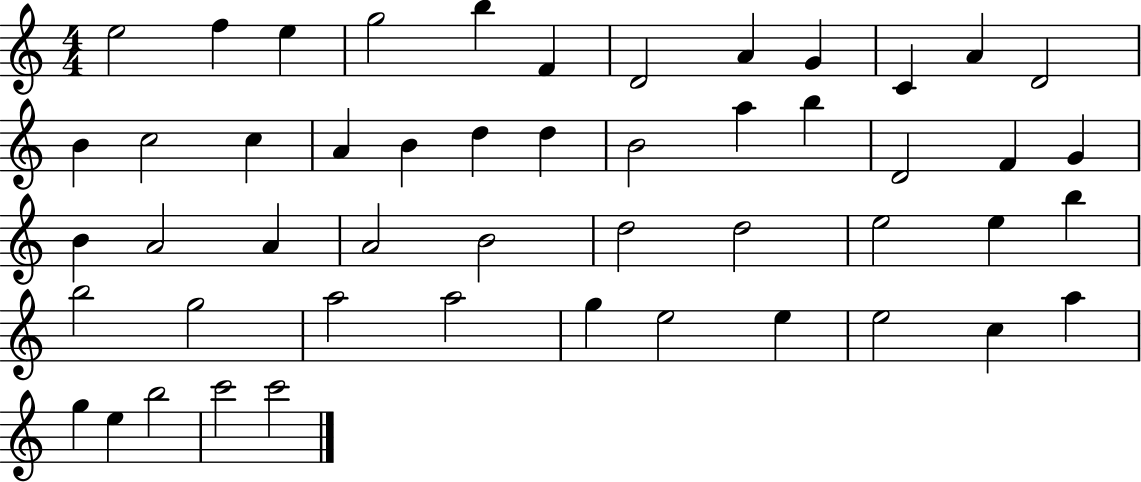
E5/h F5/q E5/q G5/h B5/q F4/q D4/h A4/q G4/q C4/q A4/q D4/h B4/q C5/h C5/q A4/q B4/q D5/q D5/q B4/h A5/q B5/q D4/h F4/q G4/q B4/q A4/h A4/q A4/h B4/h D5/h D5/h E5/h E5/q B5/q B5/h G5/h A5/h A5/h G5/q E5/h E5/q E5/h C5/q A5/q G5/q E5/q B5/h C6/h C6/h